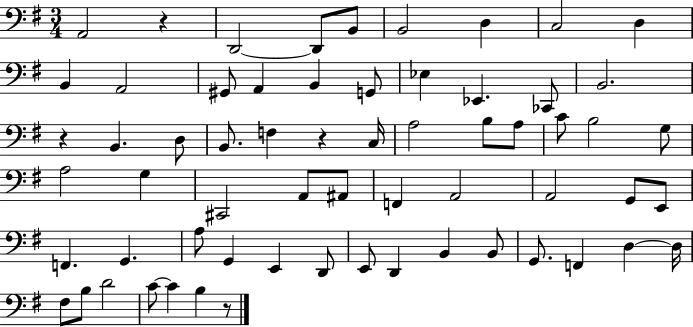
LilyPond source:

{
  \clef bass
  \numericTimeSignature
  \time 3/4
  \key g \major
  a,2 r4 | d,2~ d,8 b,8 | b,2 d4 | c2 d4 | \break b,4 a,2 | gis,8 a,4 b,4 g,8 | ees4 ees,4. ces,8 | b,2. | \break r4 b,4. d8 | b,8. f4 r4 c16 | a2 b8 a8 | c'8 b2 g8 | \break a2 g4 | cis,2 a,8 ais,8 | f,4 a,2 | a,2 g,8 e,8 | \break f,4. g,4. | a8 g,4 e,4 d,8 | e,8 d,4 b,4 b,8 | g,8. f,4 d4~ d16 | \break fis8 b8 d'2 | c'8~ c'4 b4 r8 | \bar "|."
}